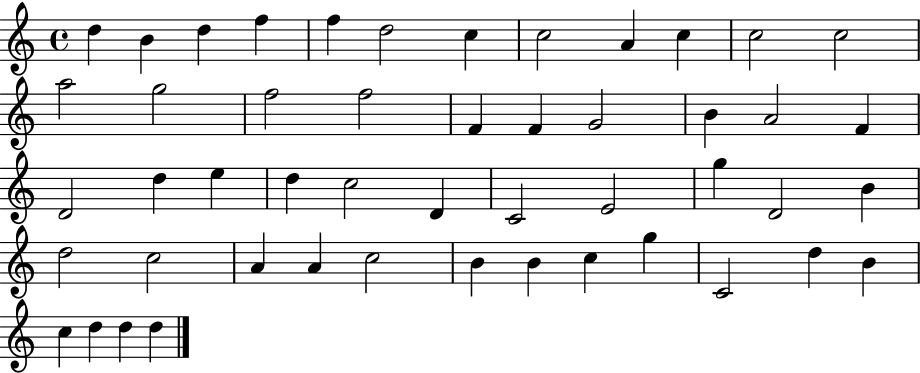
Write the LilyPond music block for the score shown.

{
  \clef treble
  \time 4/4
  \defaultTimeSignature
  \key c \major
  d''4 b'4 d''4 f''4 | f''4 d''2 c''4 | c''2 a'4 c''4 | c''2 c''2 | \break a''2 g''2 | f''2 f''2 | f'4 f'4 g'2 | b'4 a'2 f'4 | \break d'2 d''4 e''4 | d''4 c''2 d'4 | c'2 e'2 | g''4 d'2 b'4 | \break d''2 c''2 | a'4 a'4 c''2 | b'4 b'4 c''4 g''4 | c'2 d''4 b'4 | \break c''4 d''4 d''4 d''4 | \bar "|."
}